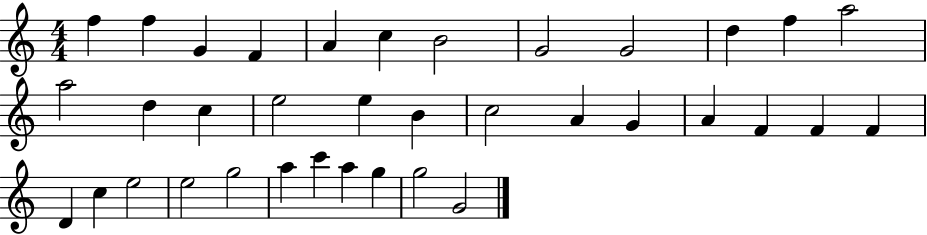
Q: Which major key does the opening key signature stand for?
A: C major